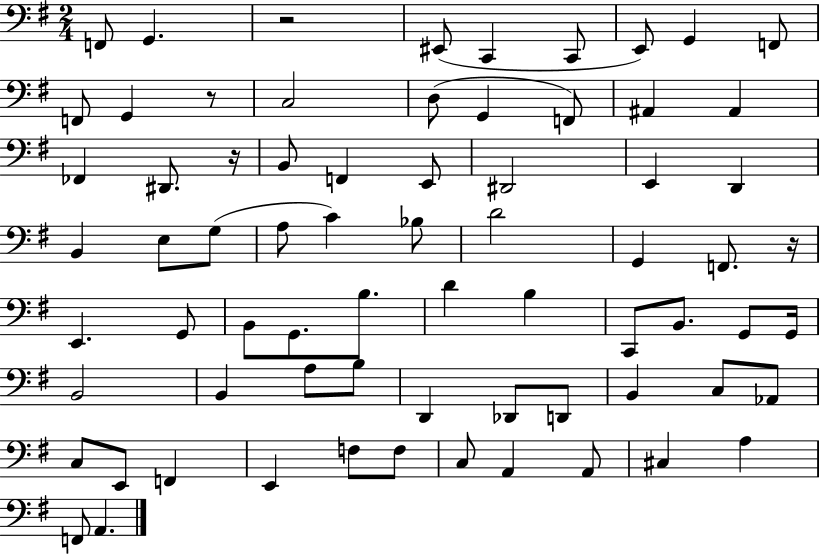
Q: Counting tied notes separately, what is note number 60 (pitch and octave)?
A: F3